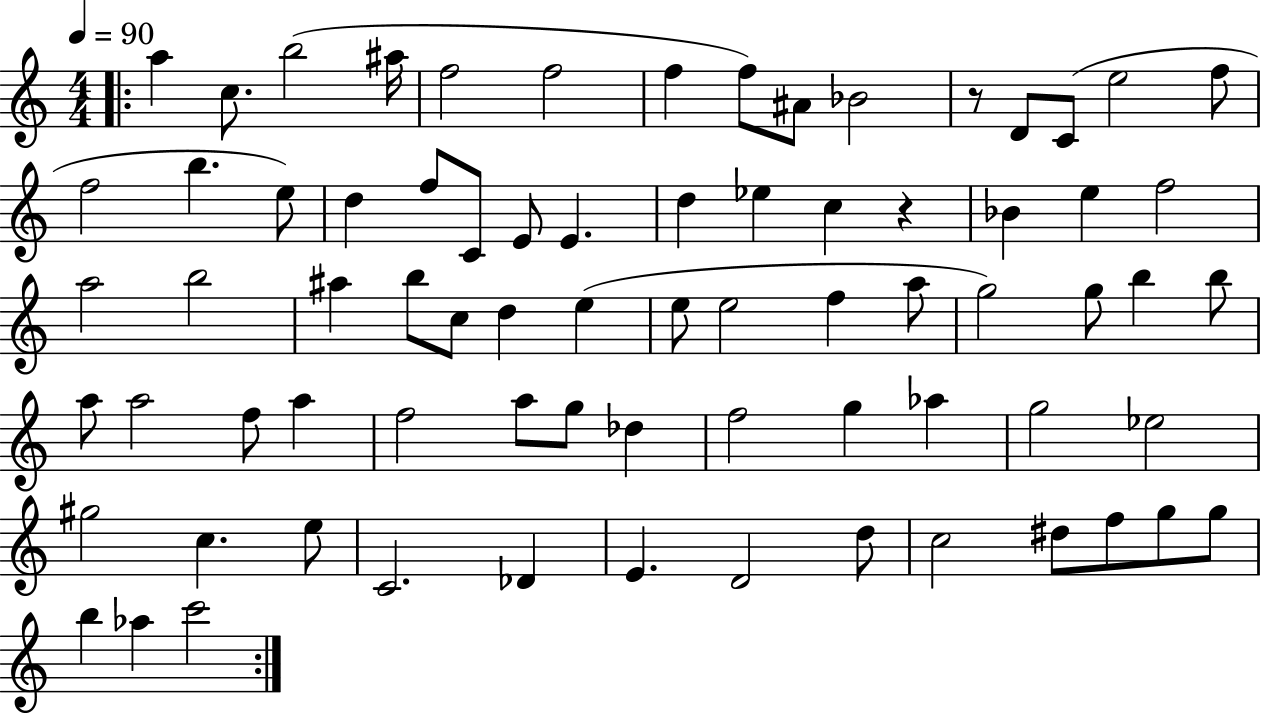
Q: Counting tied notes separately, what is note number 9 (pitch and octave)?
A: A#4